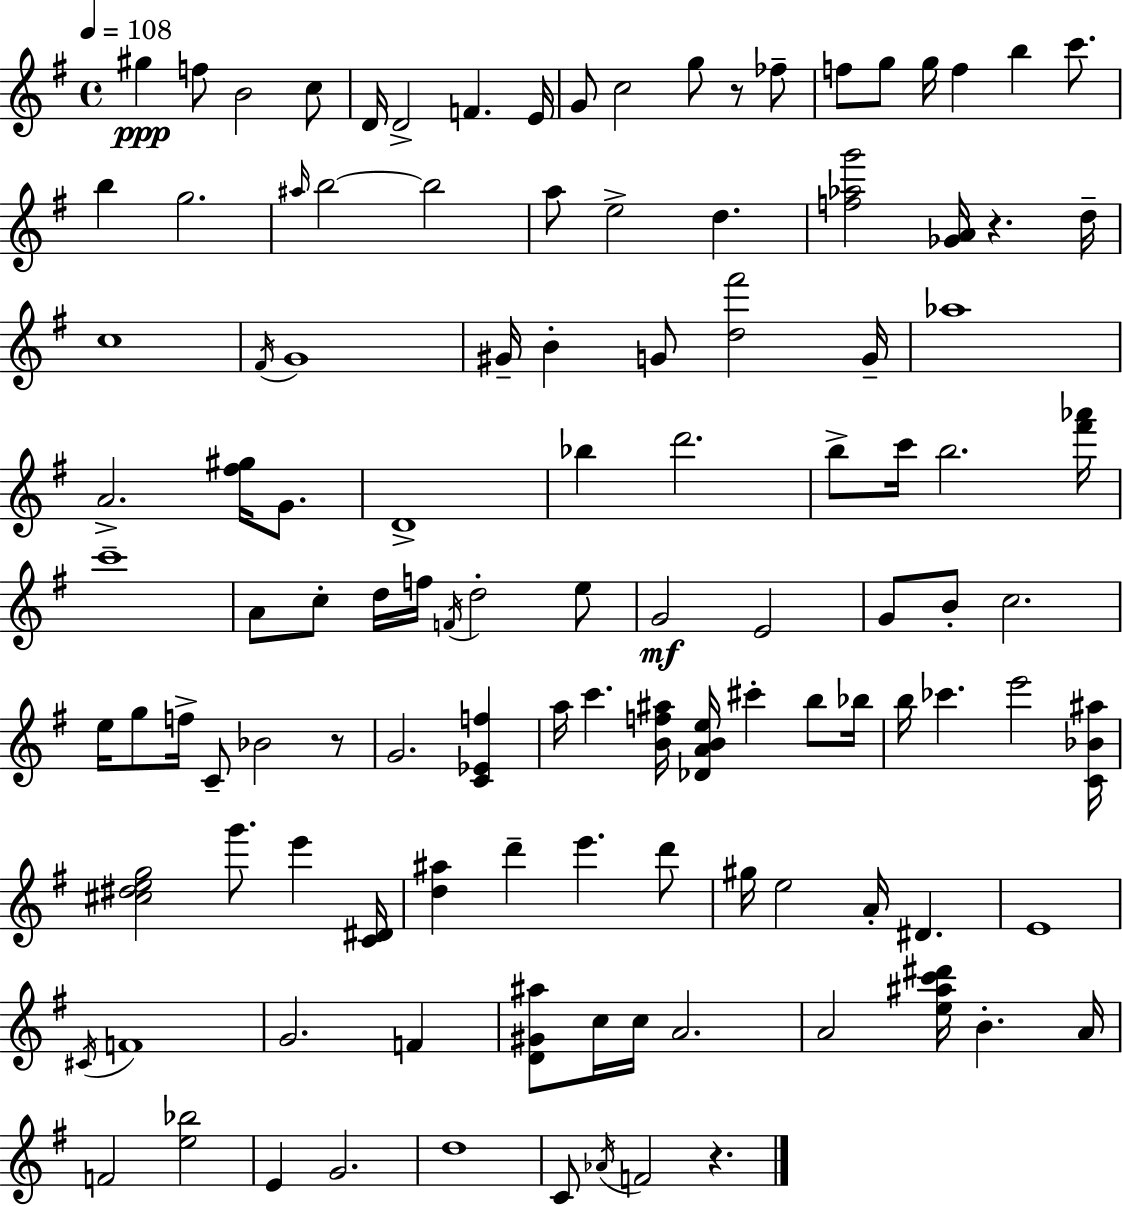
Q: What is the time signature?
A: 4/4